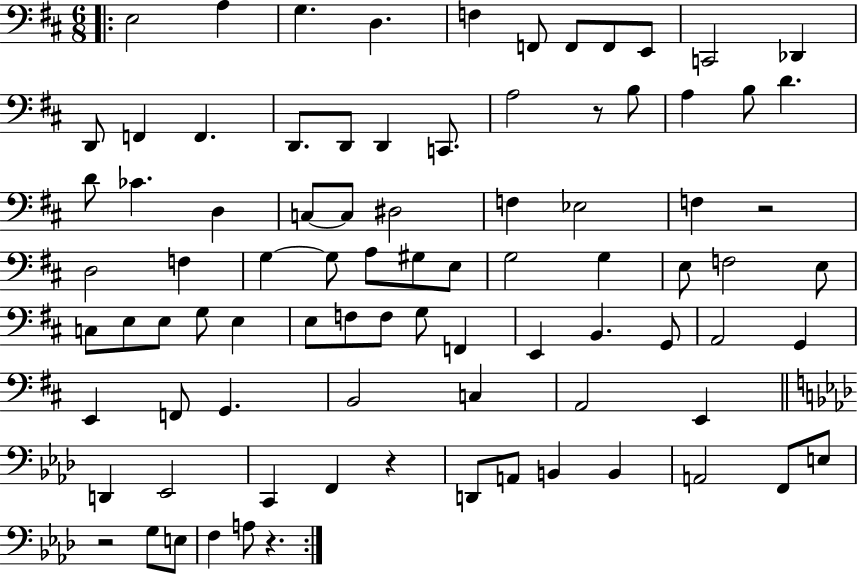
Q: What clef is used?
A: bass